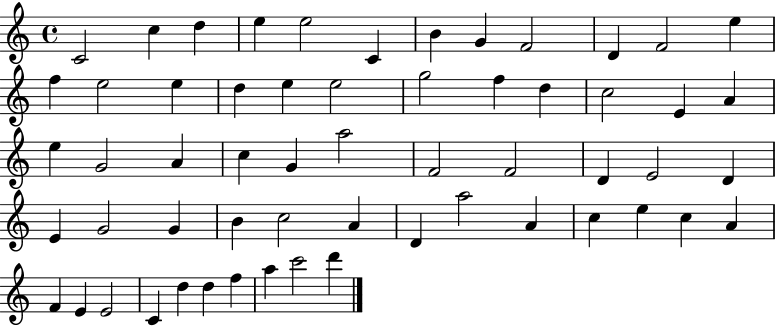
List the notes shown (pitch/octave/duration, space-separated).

C4/h C5/q D5/q E5/q E5/h C4/q B4/q G4/q F4/h D4/q F4/h E5/q F5/q E5/h E5/q D5/q E5/q E5/h G5/h F5/q D5/q C5/h E4/q A4/q E5/q G4/h A4/q C5/q G4/q A5/h F4/h F4/h D4/q E4/h D4/q E4/q G4/h G4/q B4/q C5/h A4/q D4/q A5/h A4/q C5/q E5/q C5/q A4/q F4/q E4/q E4/h C4/q D5/q D5/q F5/q A5/q C6/h D6/q